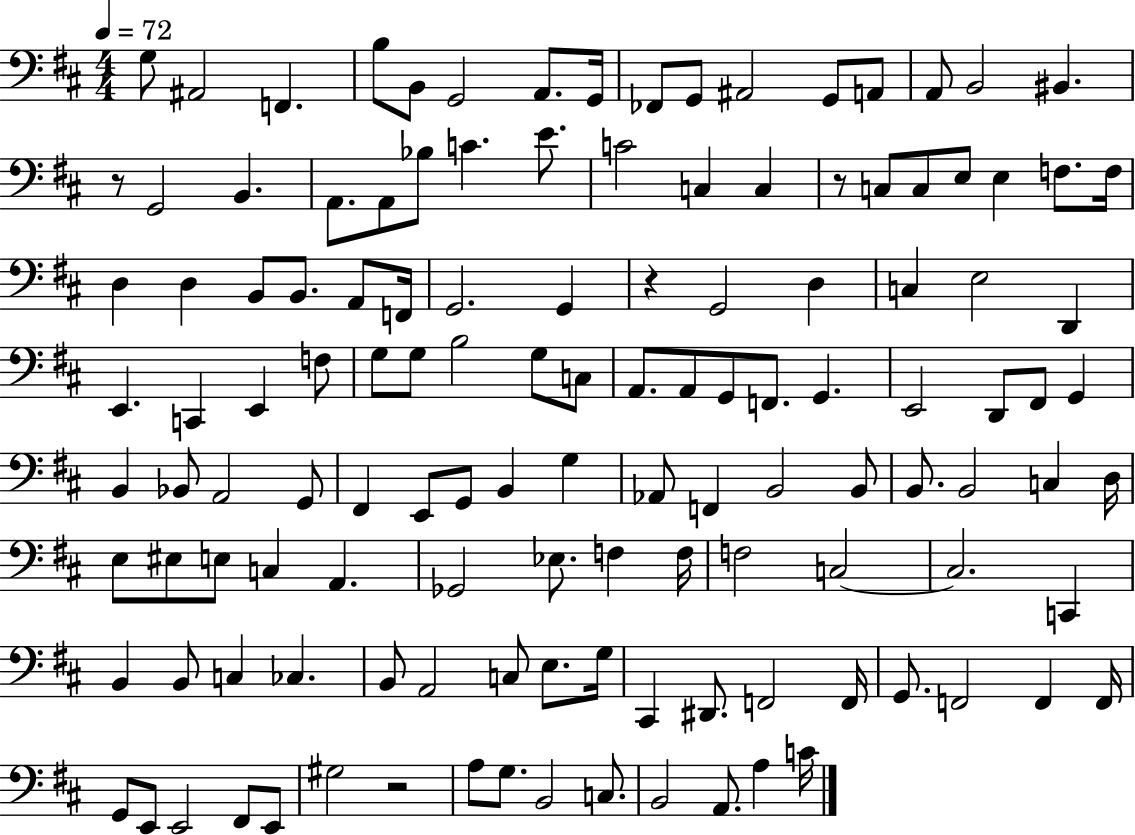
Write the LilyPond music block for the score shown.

{
  \clef bass
  \numericTimeSignature
  \time 4/4
  \key d \major
  \tempo 4 = 72
  g8 ais,2 f,4. | b8 b,8 g,2 a,8. g,16 | fes,8 g,8 ais,2 g,8 a,8 | a,8 b,2 bis,4. | \break r8 g,2 b,4. | a,8. a,8 bes8 c'4. e'8. | c'2 c4 c4 | r8 c8 c8 e8 e4 f8. f16 | \break d4 d4 b,8 b,8. a,8 f,16 | g,2. g,4 | r4 g,2 d4 | c4 e2 d,4 | \break e,4. c,4 e,4 f8 | g8 g8 b2 g8 c8 | a,8. a,8 g,8 f,8. g,4. | e,2 d,8 fis,8 g,4 | \break b,4 bes,8 a,2 g,8 | fis,4 e,8 g,8 b,4 g4 | aes,8 f,4 b,2 b,8 | b,8. b,2 c4 d16 | \break e8 eis8 e8 c4 a,4. | ges,2 ees8. f4 f16 | f2 c2~ | c2. c,4 | \break b,4 b,8 c4 ces4. | b,8 a,2 c8 e8. g16 | cis,4 dis,8. f,2 f,16 | g,8. f,2 f,4 f,16 | \break g,8 e,8 e,2 fis,8 e,8 | gis2 r2 | a8 g8. b,2 c8. | b,2 a,8. a4 c'16 | \break \bar "|."
}